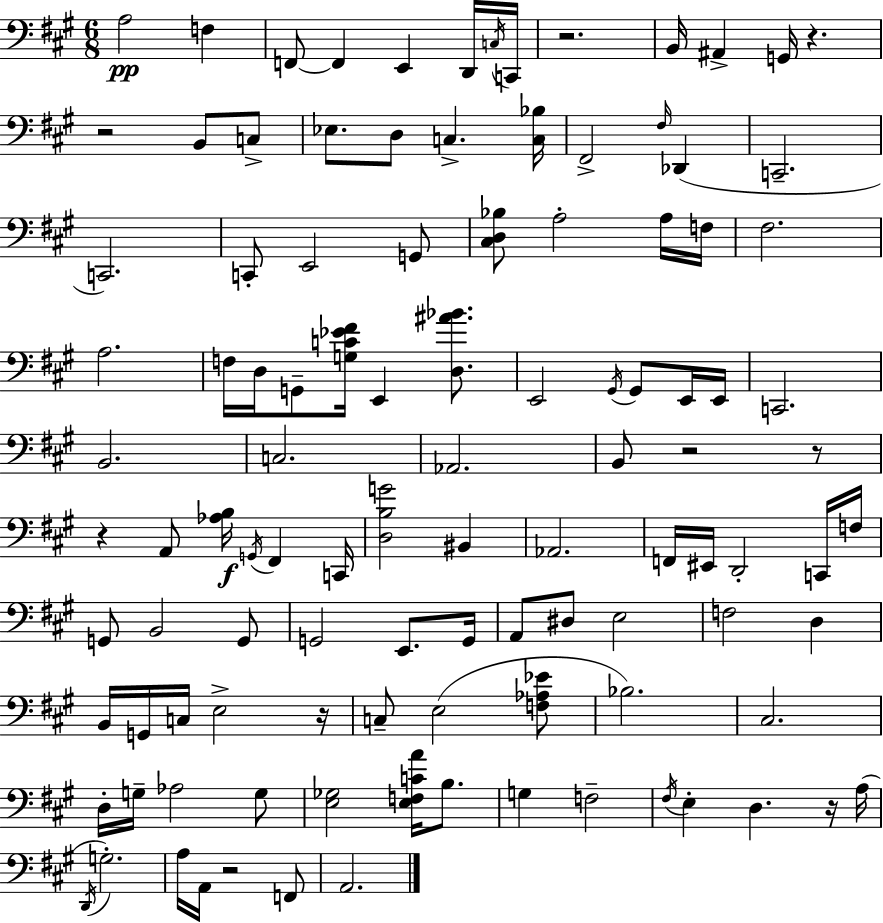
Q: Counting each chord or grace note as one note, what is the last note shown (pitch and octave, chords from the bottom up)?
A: A2